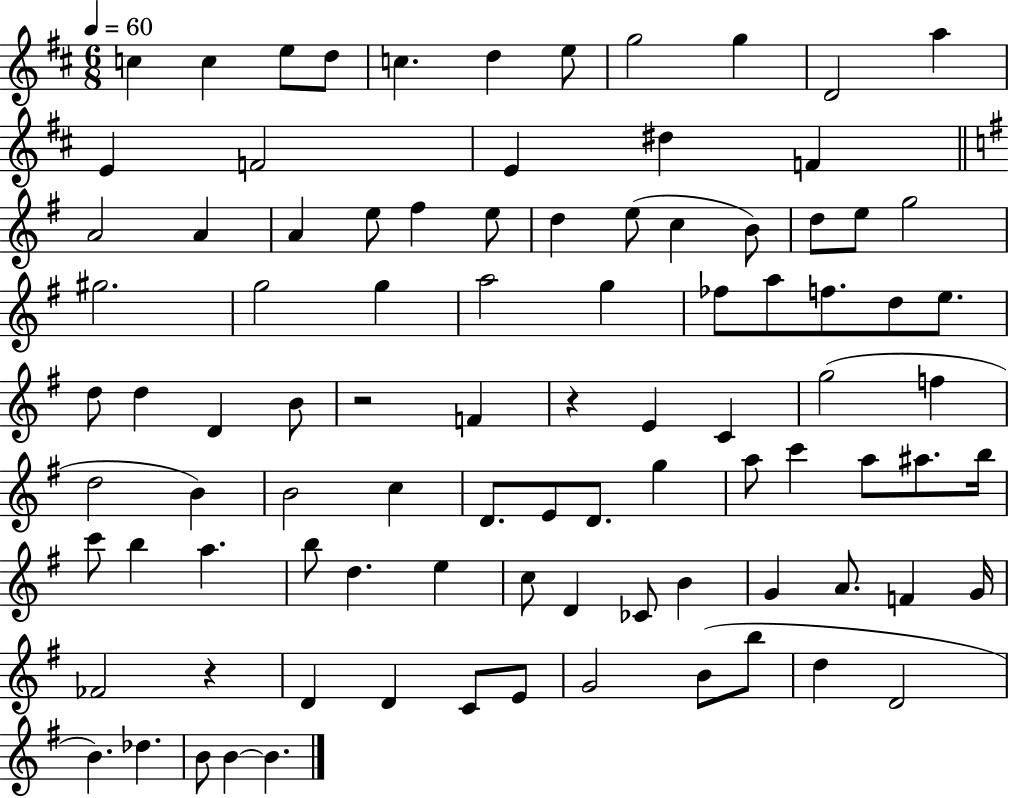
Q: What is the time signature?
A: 6/8